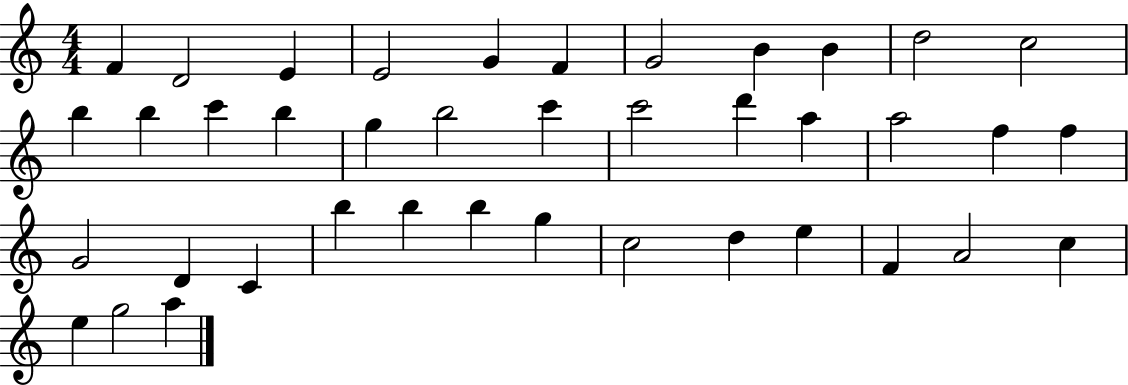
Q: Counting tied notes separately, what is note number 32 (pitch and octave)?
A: C5